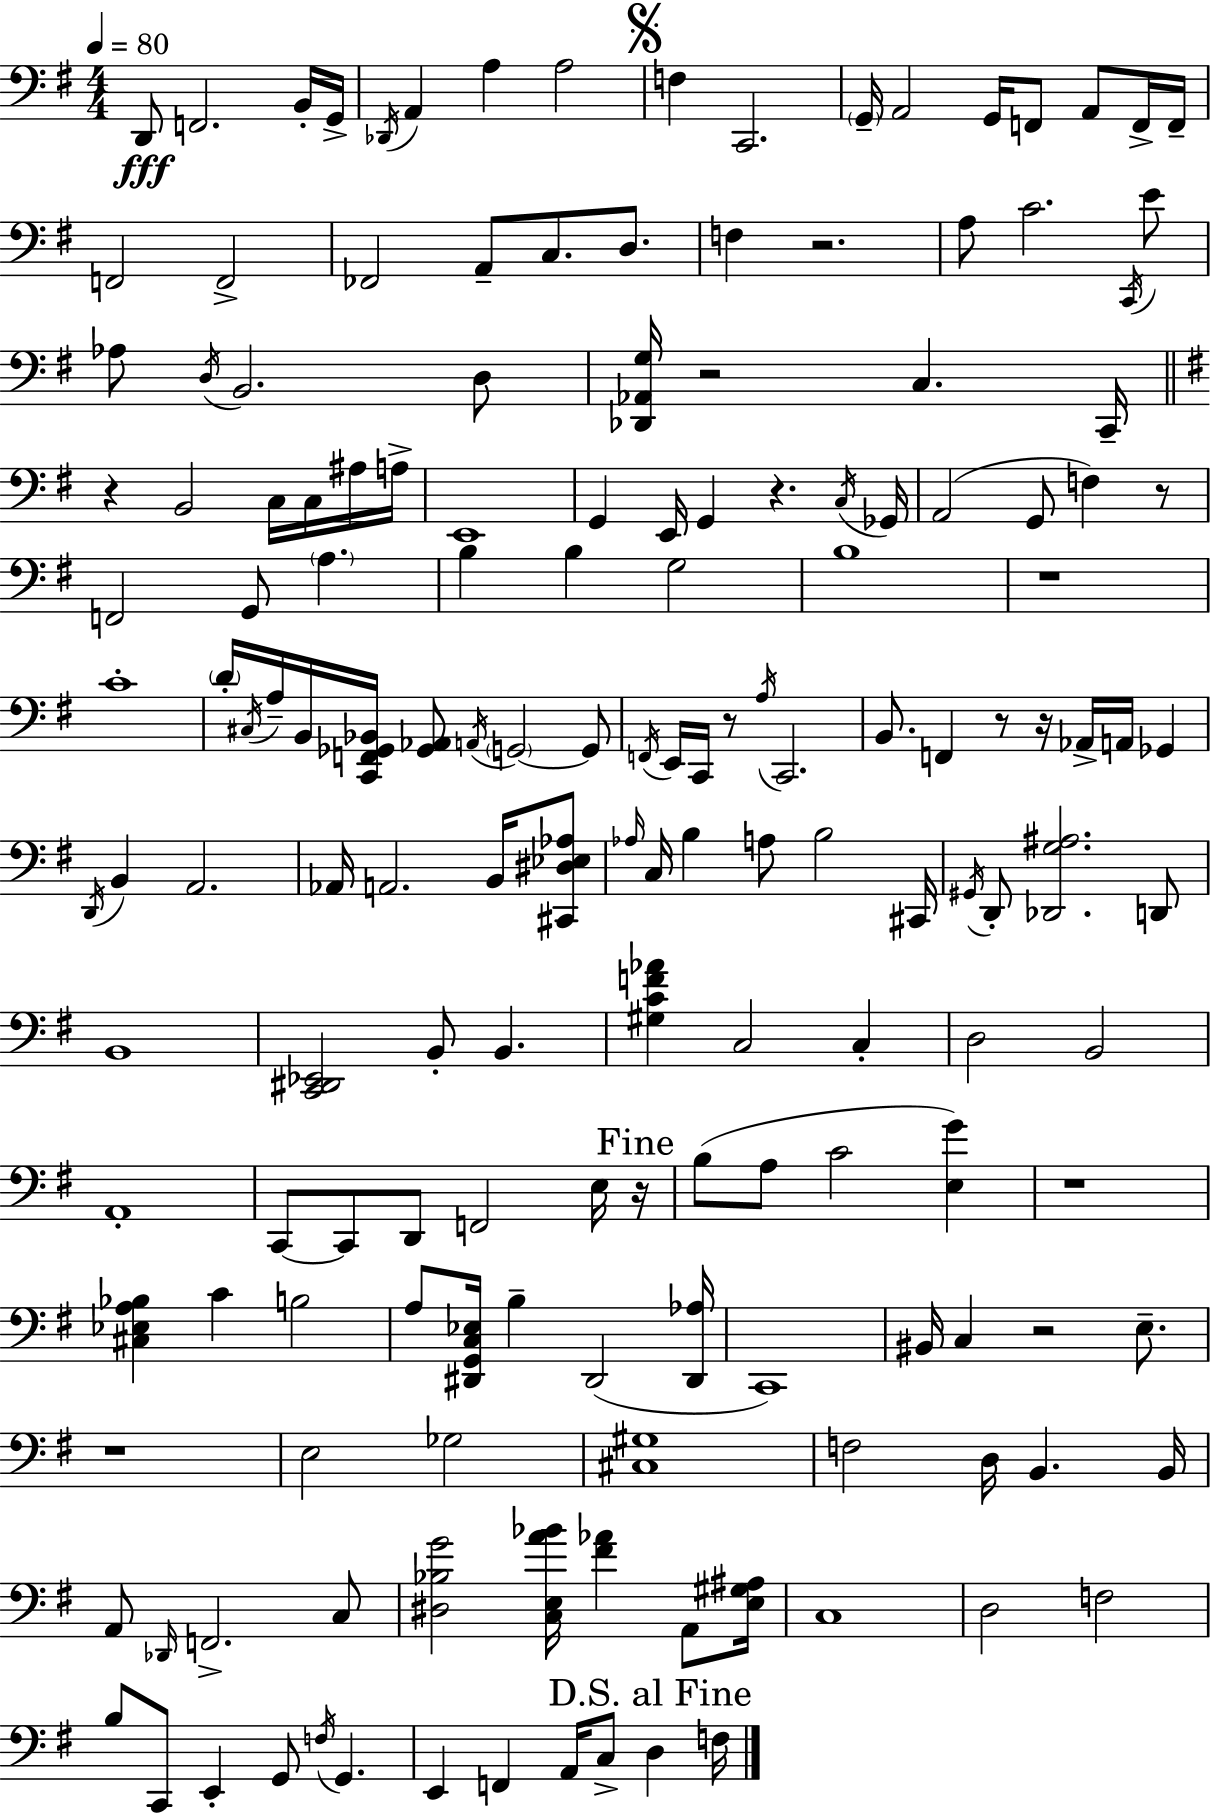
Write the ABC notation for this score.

X:1
T:
M:4/4
L:1/8
Q:1/4=80
K:Em clef=bass
!fff!D,, =F,,6 .B,,/2 !accent!G,,/2 | {/_D,,/2} A,,2 A,2 A,4 !segno!| =F,2 C,,6 | !tenuto!G,,/2 A,,4 G,,/2 =F,, A,, !accent!=F,,/2 !tenuto!=F,,/2 |
=F,,4 !accent!=F,,4 | _F,,4 !tenuto!A,, C,3/2 D,3/2 | =F,2 z6 | A, C6 {/C,,/2} E |
_A, {/D,/2} B,,6 D, | [_D,,_A,,G,]/2 z4 C,3 !tenuto!C,,/2 ||
K:G clef=bass
z2 B,,4 C,/2 C,/2 ^A,/2 !accent!=A,/2 | E,,8 | G,,2 E,,/2 G,,2 z3 {/C,/2} _G,,/2 | (A,,4 G,, =F,2) z |
=F,,4 G,, A,3 | B,2 B,2 G,4 | B,8 | z8 |
.C8 | .D/2 {/^C,/2} !tenuto!A,/2 B,,/2 [=C,,=F,,_G,,_B,,]/2 [_G,,_A,,] {/=A,,/2} =G,,4- =G,, | {/=F,,/2} E,,/2 C,,/2 z {/A,/2} C,,6 | B,,3/2 =F,,2 z z/2 !accent!_A,,/2 =A,,/2 _G,,2 |
{/D,,/2} B,,2 A,,6 | _A,,/2 =A,,6 B,,/2 [^C,,^D,_E,_A,] | {_A,/2} C,/2 B,2 =A, B,4 ^C,,/2 | {/^G,,/2} .D,, [_D,,=G,^A,]6 =D,, |
B,,8 | [C,,^D,,_E,,]4 .B,, B,,3 | [^G,C=F_A]2 C,4 .C,2 | D,4 B,,4 |
.A,,8 | C,,- C,, D,, =F,,4 E,/2 z/2 "^Fine"| (B, A, C4 [E,G]2) | z8 |
[^C,_E,A,_B,]2 =C2 =B,4 | A, [^D,,G,,C,_E,]/2 !tenuto!B,2 (^D,,4 [^D,,_A,]/2 | C,,8) | ^B,,/2 C,2 z4 !tenuto!E,3/2 |
z8 | E,4 _G,4 | [^C,^G,]8 | =F,4 D,/2 B,,3 B,,/2 |
A,, {_D,,/2} !accent!=F,,6 C, | [^D,_B,G]4 [C,E,A_B]/2 [F_A]2 =A,, [E,^G,^A,]/2 | C,8 | D,4 =F,4 |
B, C,, .E,,2 G,, {/=F,/2} G,,3 | E,,2 =F,,2 A,,/2 !accent!C, D,2 =F,/2 "^D.S. al Fine"|]